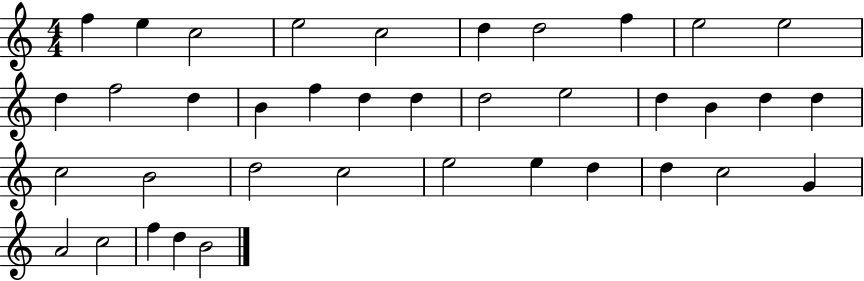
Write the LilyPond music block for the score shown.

{
  \clef treble
  \numericTimeSignature
  \time 4/4
  \key c \major
  f''4 e''4 c''2 | e''2 c''2 | d''4 d''2 f''4 | e''2 e''2 | \break d''4 f''2 d''4 | b'4 f''4 d''4 d''4 | d''2 e''2 | d''4 b'4 d''4 d''4 | \break c''2 b'2 | d''2 c''2 | e''2 e''4 d''4 | d''4 c''2 g'4 | \break a'2 c''2 | f''4 d''4 b'2 | \bar "|."
}